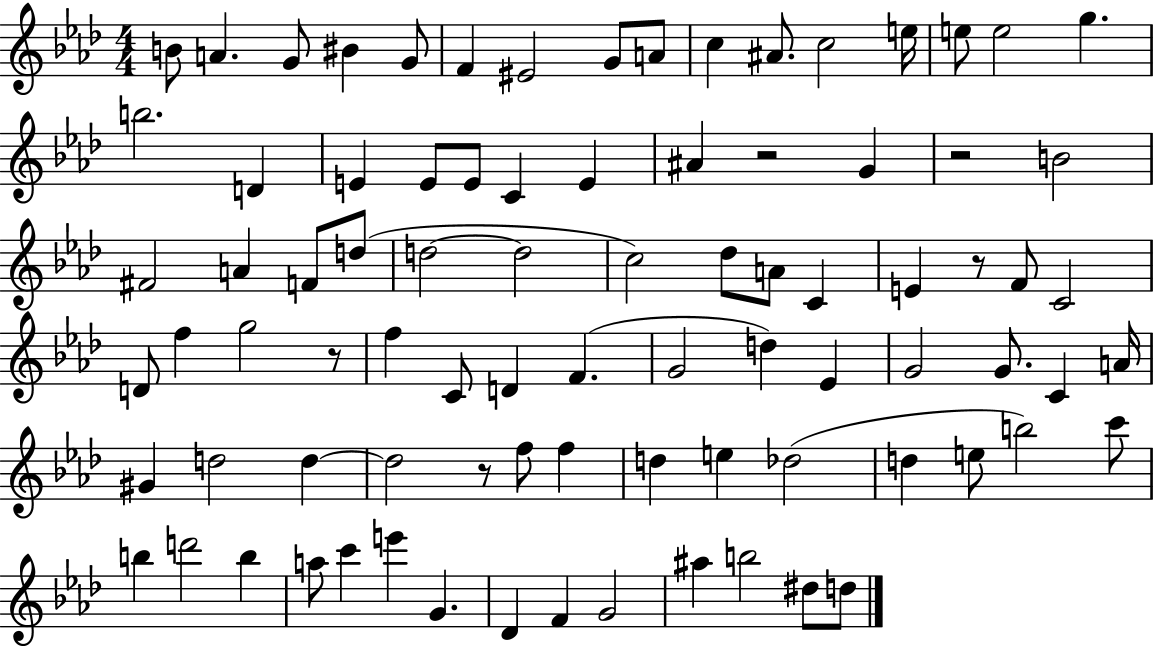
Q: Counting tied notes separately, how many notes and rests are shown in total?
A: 85